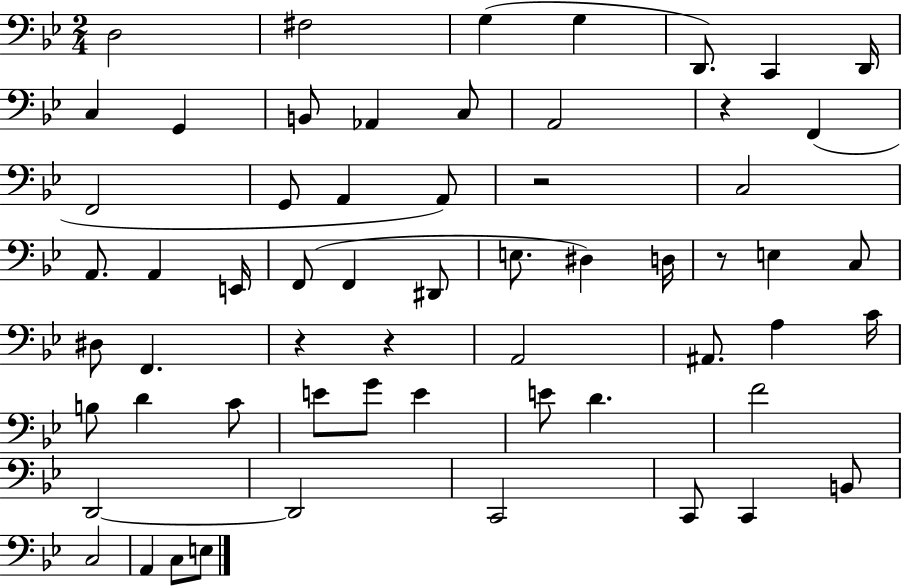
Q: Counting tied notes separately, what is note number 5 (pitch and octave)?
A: D2